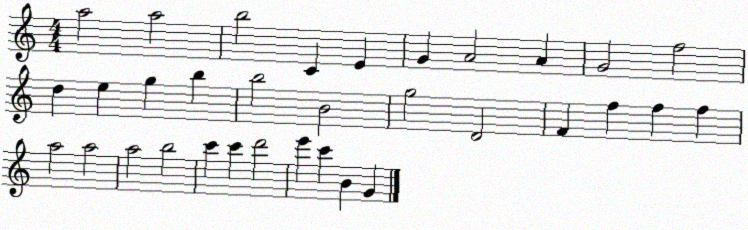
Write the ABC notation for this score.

X:1
T:
M:4/4
L:1/8
K:C
a4 a4 | b4 C2 E2 | G2 A4 A2 | G4 f4 |
d2 e2 g2 b2 | b4 B4 | g4 D4 | F2 f2 f2 f2 |
a4 a4 | a4 b4 | c'2 c'2 d'4 | e'2 c'2 B2 G2 |]